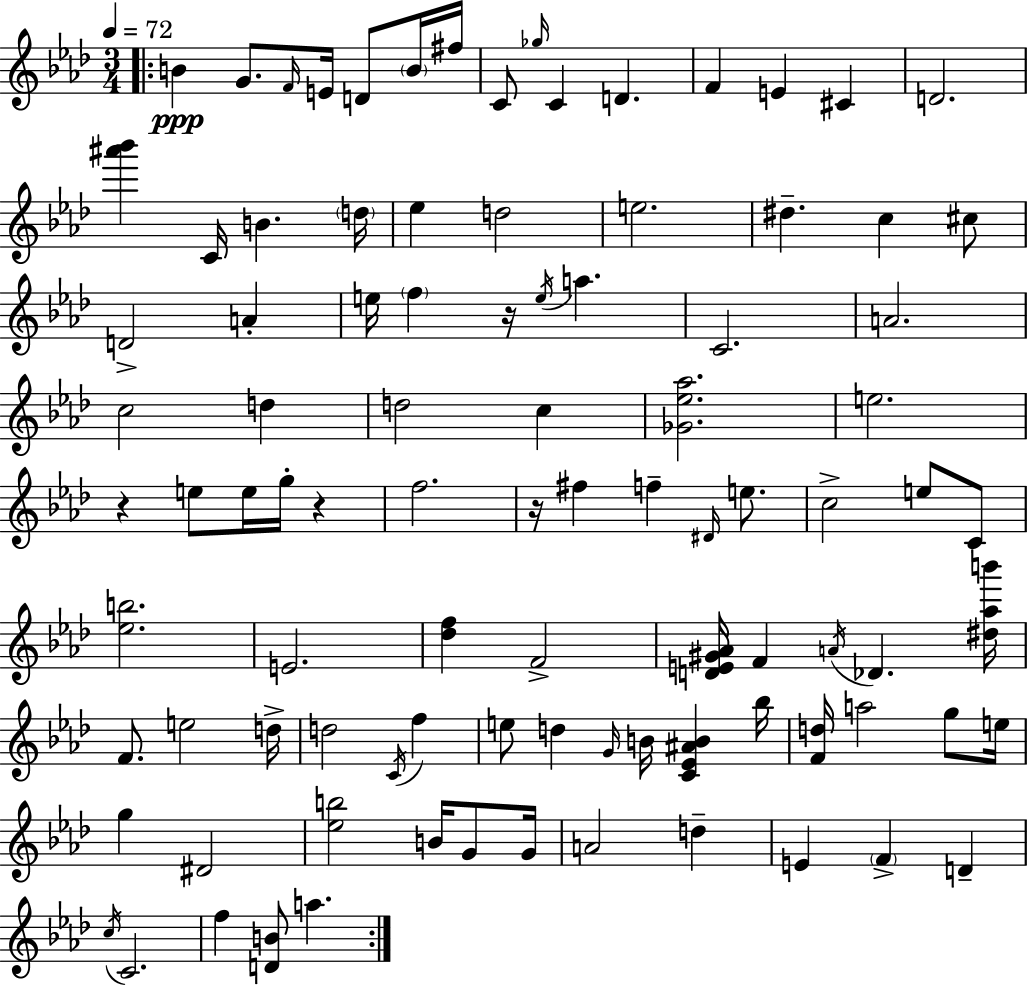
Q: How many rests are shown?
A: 4